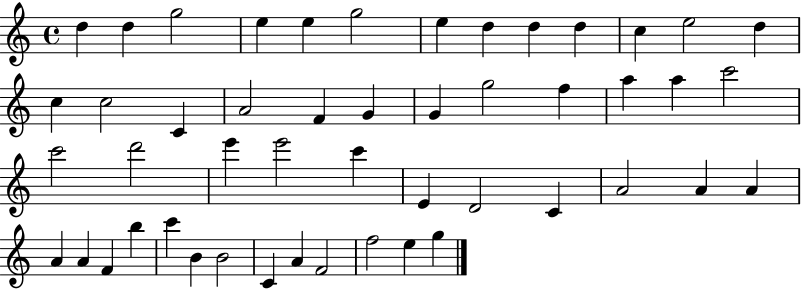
{
  \clef treble
  \time 4/4
  \defaultTimeSignature
  \key c \major
  d''4 d''4 g''2 | e''4 e''4 g''2 | e''4 d''4 d''4 d''4 | c''4 e''2 d''4 | \break c''4 c''2 c'4 | a'2 f'4 g'4 | g'4 g''2 f''4 | a''4 a''4 c'''2 | \break c'''2 d'''2 | e'''4 e'''2 c'''4 | e'4 d'2 c'4 | a'2 a'4 a'4 | \break a'4 a'4 f'4 b''4 | c'''4 b'4 b'2 | c'4 a'4 f'2 | f''2 e''4 g''4 | \break \bar "|."
}